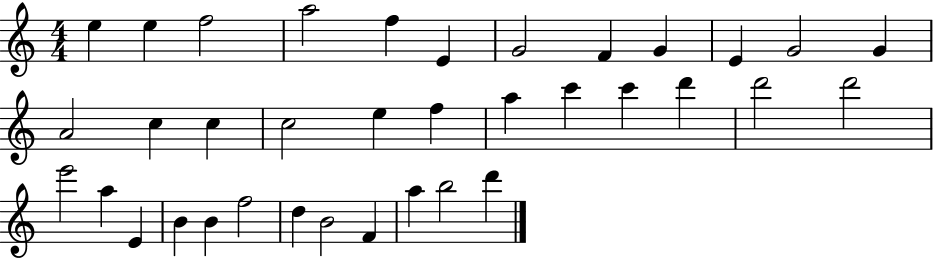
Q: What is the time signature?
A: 4/4